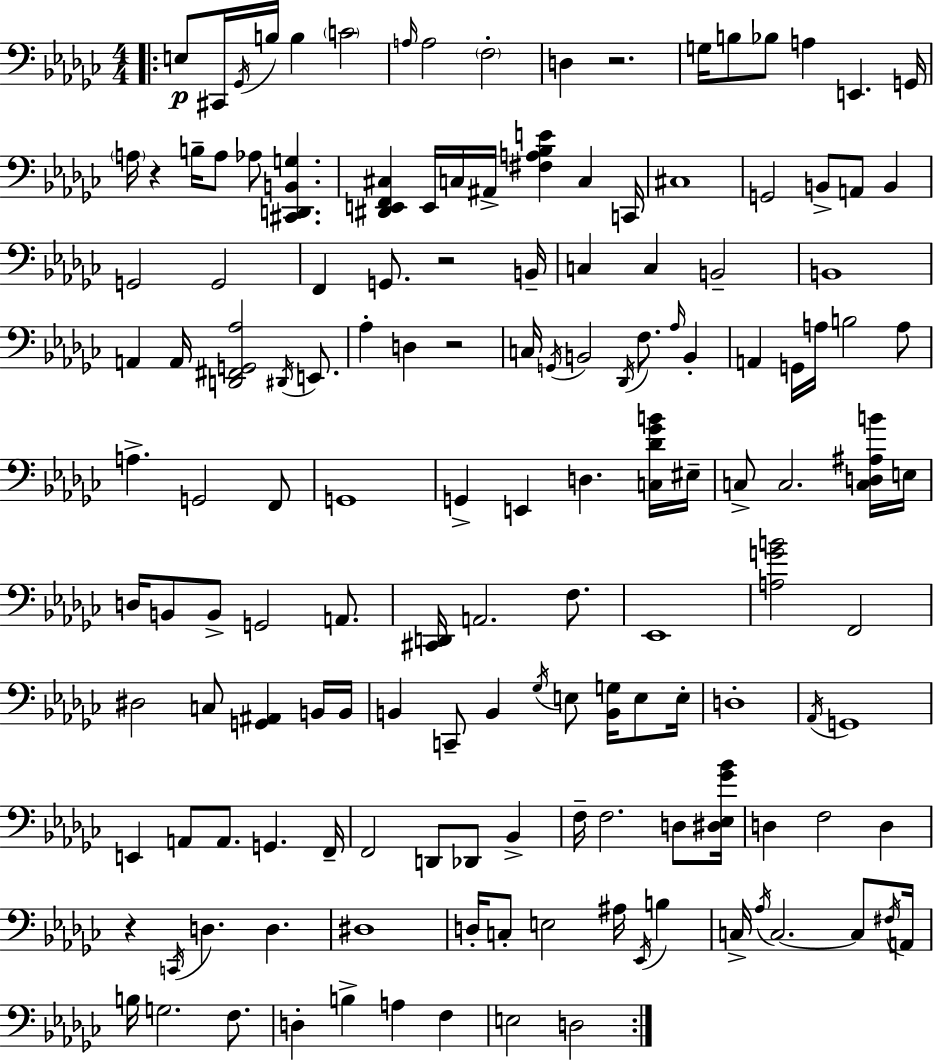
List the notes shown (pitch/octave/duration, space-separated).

E3/e C#2/s {Gb2/s} B3/s B3/q C4/h {A3/s} A3/h F3/h D3/q R/h. G3/s B3/e Bb3/e A3/q E2/q. G2/s A3/s R/q B3/s A3/e Ab3/e [C#2,D2,B2,G3]/q. [D#2,E2,F2,C#3]/q E2/s C3/s A#2/s [F#3,A3,Bb3,E4]/q C3/q C2/s C#3/w G2/h B2/e A2/e B2/q G2/h G2/h F2/q G2/e. R/h B2/s C3/q C3/q B2/h B2/w A2/q A2/s [D2,F#2,G2,Ab3]/h {D#2/s} E2/e. Ab3/q D3/q R/h C3/s {G2/s} B2/h {Db2/s} F3/e. {Ab3/s} B2/q A2/q G2/s A3/s B3/h A3/e A3/q. G2/h F2/e G2/w G2/q E2/q D3/q. [C3,Db4,Gb4,B4]/s E#3/s C3/e C3/h. [C3,D3,A#3,B4]/s E3/s D3/s B2/e B2/e G2/h A2/e. [C#2,D2]/s A2/h. F3/e. Eb2/w [A3,G4,B4]/h F2/h D#3/h C3/e [G2,A#2]/q B2/s B2/s B2/q C2/e B2/q {Gb3/s} E3/e [B2,G3]/s E3/e E3/s D3/w {Ab2/s} G2/w E2/q A2/e A2/e. G2/q. F2/s F2/h D2/e Db2/e Bb2/q F3/s F3/h. D3/e [D#3,Eb3,Gb4,Bb4]/s D3/q F3/h D3/q R/q {C2/s} D3/q. D3/q. D#3/w D3/s C3/e E3/h A#3/s {Eb2/s} B3/q C3/s {Ab3/s} C3/h. C3/e {F#3/s} A2/s B3/s G3/h. F3/e. D3/q B3/q A3/q F3/q E3/h D3/h